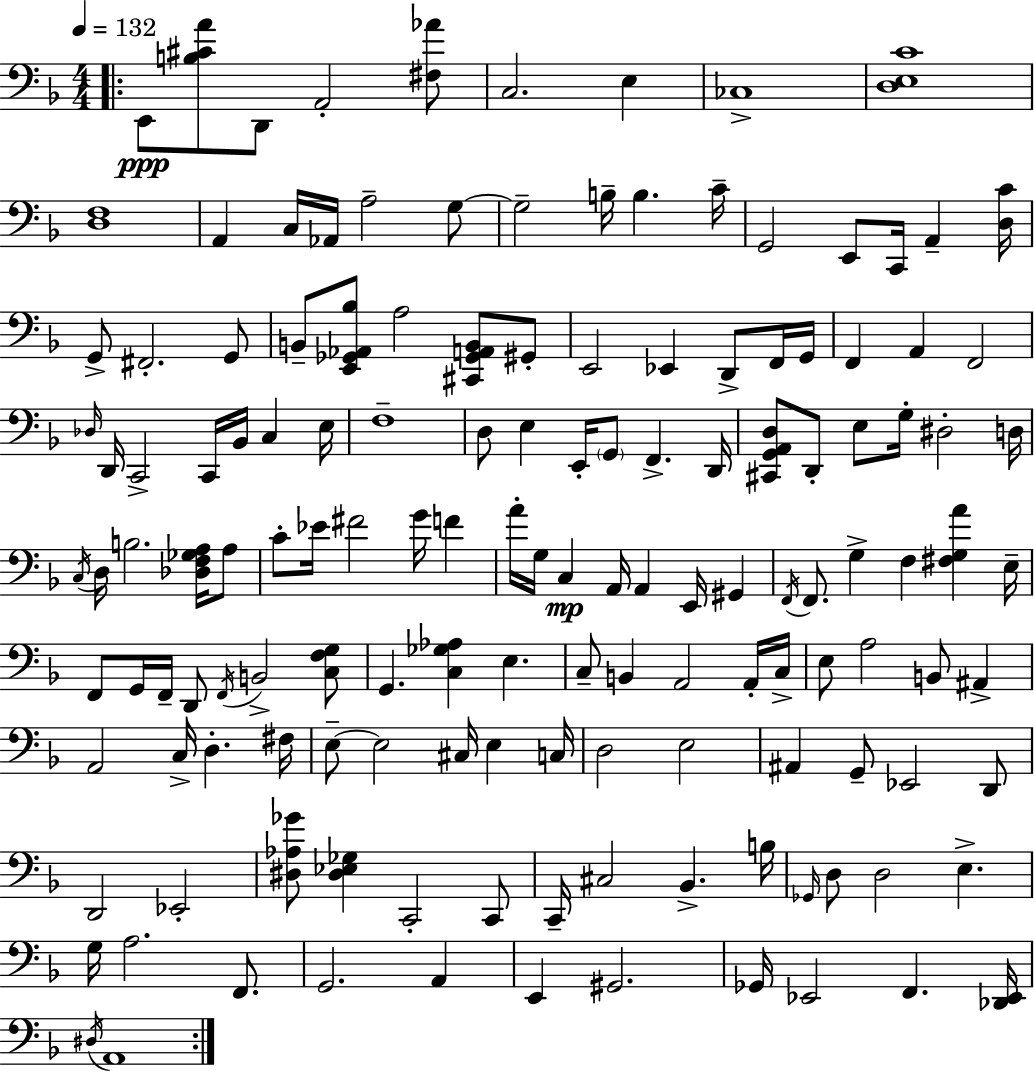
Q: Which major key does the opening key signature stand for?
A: F major